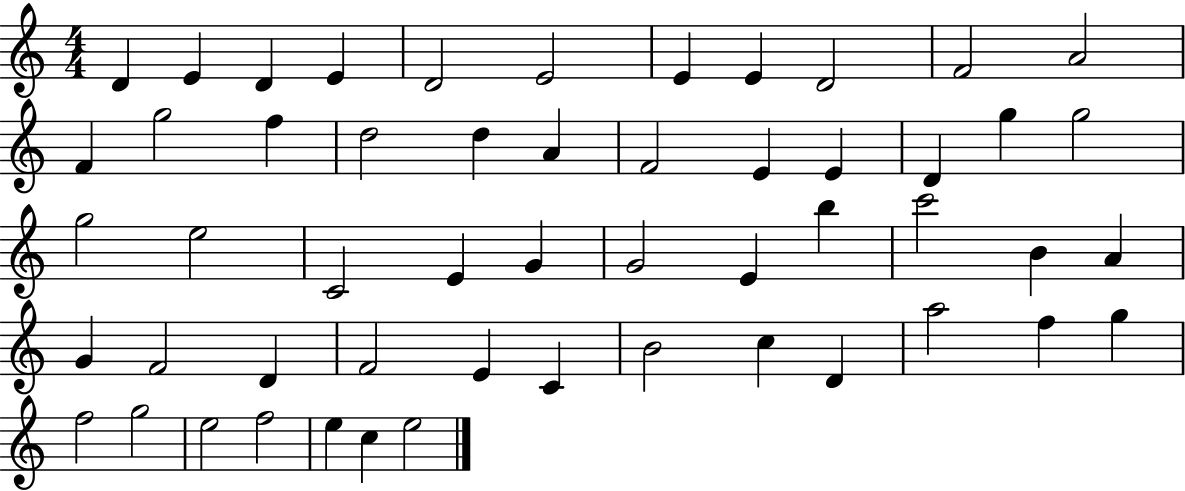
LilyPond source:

{
  \clef treble
  \numericTimeSignature
  \time 4/4
  \key c \major
  d'4 e'4 d'4 e'4 | d'2 e'2 | e'4 e'4 d'2 | f'2 a'2 | \break f'4 g''2 f''4 | d''2 d''4 a'4 | f'2 e'4 e'4 | d'4 g''4 g''2 | \break g''2 e''2 | c'2 e'4 g'4 | g'2 e'4 b''4 | c'''2 b'4 a'4 | \break g'4 f'2 d'4 | f'2 e'4 c'4 | b'2 c''4 d'4 | a''2 f''4 g''4 | \break f''2 g''2 | e''2 f''2 | e''4 c''4 e''2 | \bar "|."
}